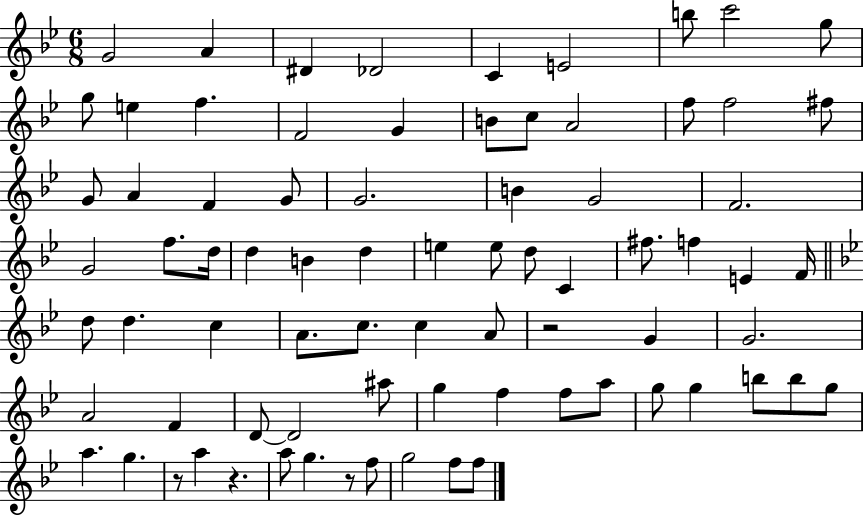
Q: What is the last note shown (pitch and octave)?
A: F5